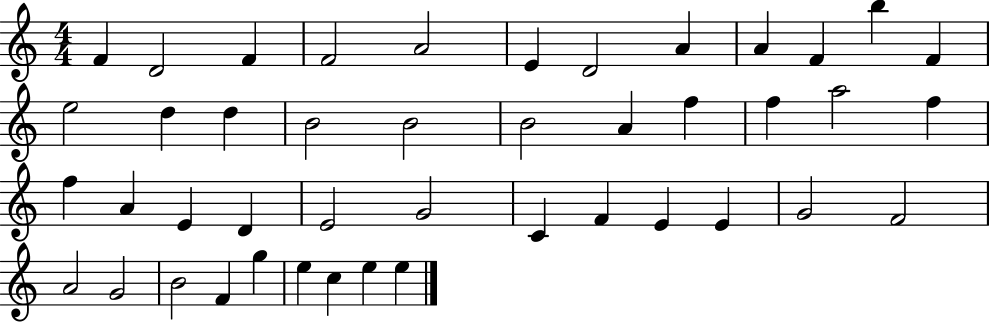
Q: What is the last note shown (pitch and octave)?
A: E5